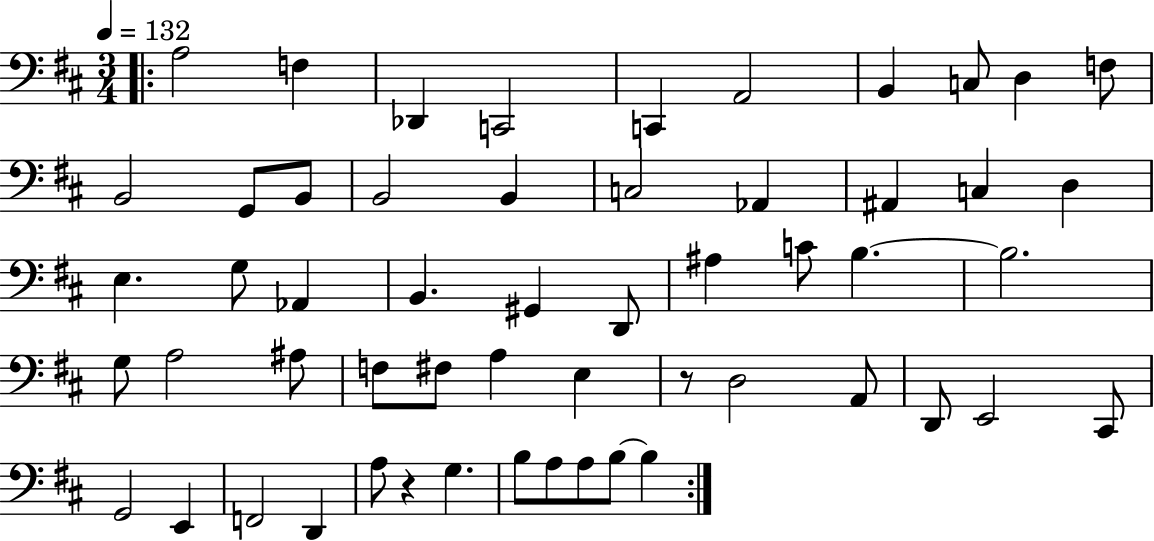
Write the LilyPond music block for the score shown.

{
  \clef bass
  \numericTimeSignature
  \time 3/4
  \key d \major
  \tempo 4 = 132
  \repeat volta 2 { \bar ".|:" a2 f4 | des,4 c,2 | c,4 a,2 | b,4 c8 d4 f8 | \break b,2 g,8 b,8 | b,2 b,4 | c2 aes,4 | ais,4 c4 d4 | \break e4. g8 aes,4 | b,4. gis,4 d,8 | ais4 c'8 b4.~ | b2. | \break g8 a2 ais8 | f8 fis8 a4 e4 | r8 d2 a,8 | d,8 e,2 cis,8 | \break g,2 e,4 | f,2 d,4 | a8 r4 g4. | b8 a8 a8 b8~ b4 | \break }
}